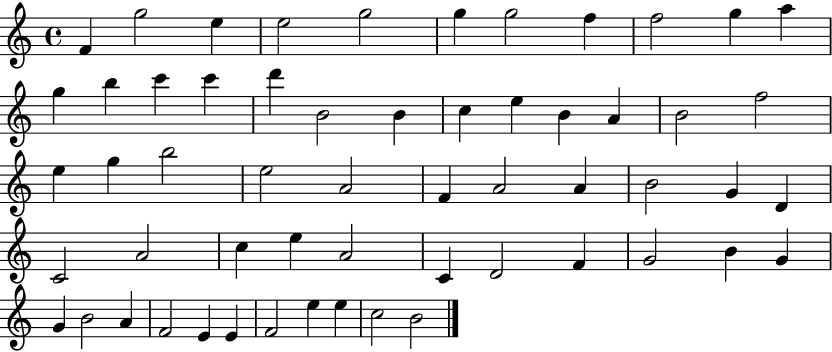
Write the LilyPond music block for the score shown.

{
  \clef treble
  \time 4/4
  \defaultTimeSignature
  \key c \major
  f'4 g''2 e''4 | e''2 g''2 | g''4 g''2 f''4 | f''2 g''4 a''4 | \break g''4 b''4 c'''4 c'''4 | d'''4 b'2 b'4 | c''4 e''4 b'4 a'4 | b'2 f''2 | \break e''4 g''4 b''2 | e''2 a'2 | f'4 a'2 a'4 | b'2 g'4 d'4 | \break c'2 a'2 | c''4 e''4 a'2 | c'4 d'2 f'4 | g'2 b'4 g'4 | \break g'4 b'2 a'4 | f'2 e'4 e'4 | f'2 e''4 e''4 | c''2 b'2 | \break \bar "|."
}